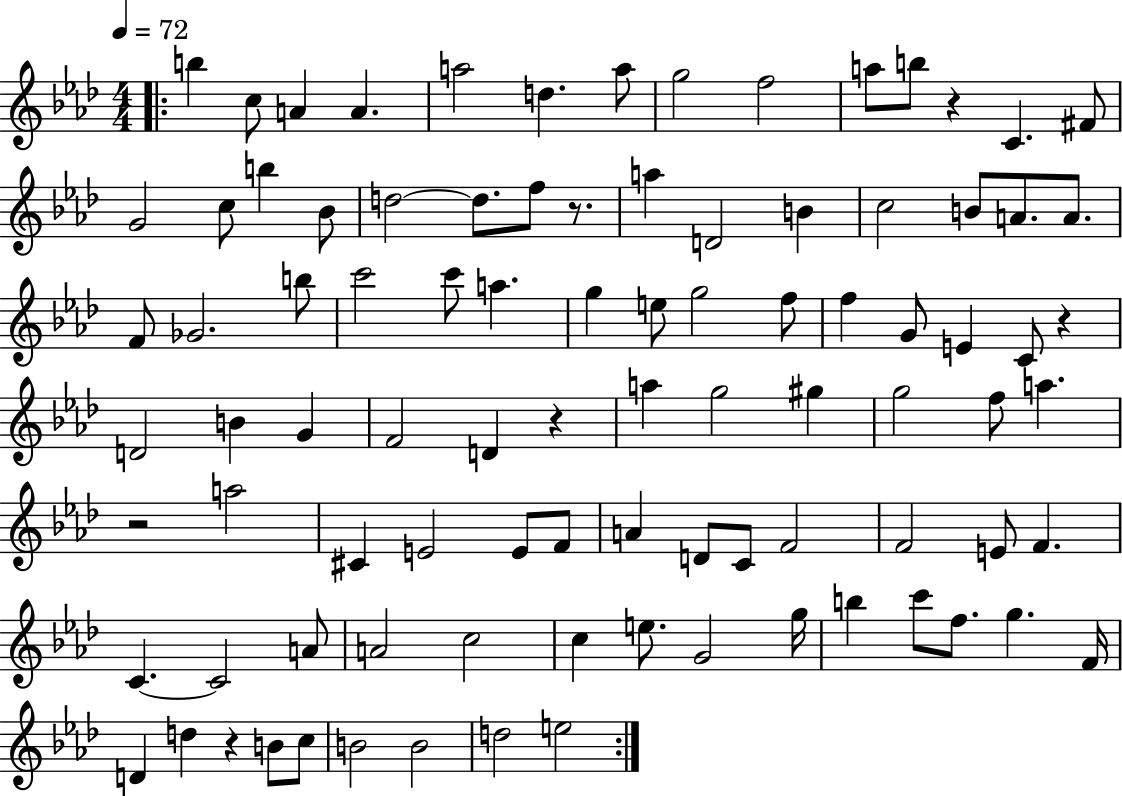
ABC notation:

X:1
T:
M:4/4
L:1/8
Q:1/4=72
K:Ab
|: =b2 c =A2 =A3 | =a4 =d3 =a | g4 f4 | =a =b z2 C3 ^F |
G4 c =b2 _B | =d4- =d3/2 f z3/2 | =a2 =D4 =B2 | c4 =B =A3/2 =A3/2 |
F _G6 =b | c'4 c' =a3 | g2 =e g4 f | f2 G =E2 C z2 |
=D4 =B2 G2 | F4 =D2 z2 | =a2 g4 ^g2 | g4 f =a3 |
z4 =a4 | ^C2 =E4 =E F | =A2 =D C F4 | F4 =E F3 |
C3- C4 =A | =A4 c4 | c2 =e3/2 G4 g/2 | =b2 c' f3/2 g3 F/2 |
=D2 =d2 z2 =B c | =B4 =B4 | =d4 =e4 :|